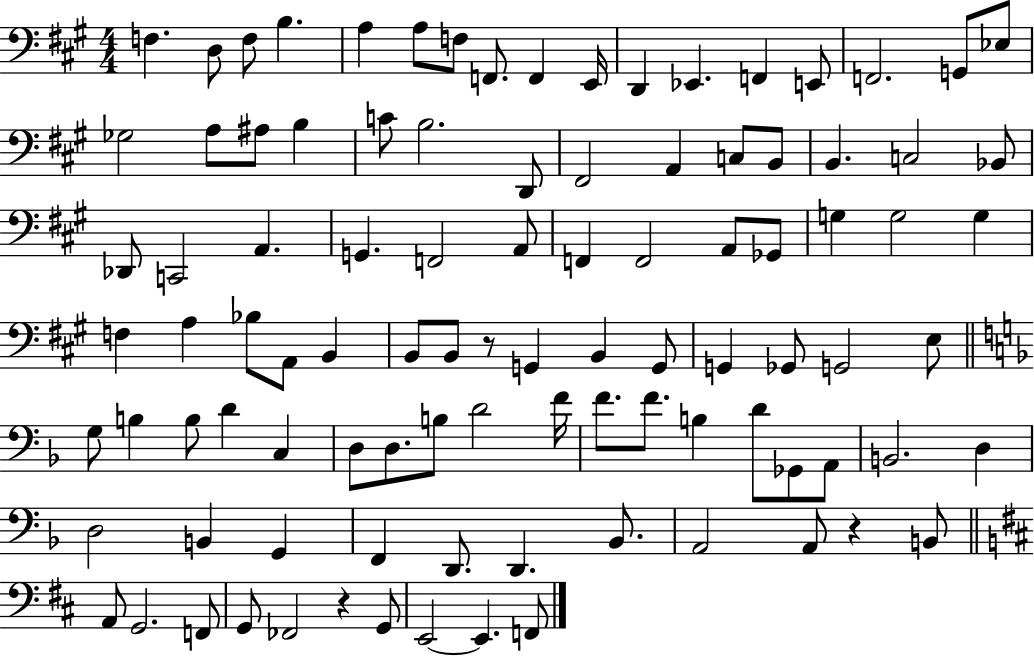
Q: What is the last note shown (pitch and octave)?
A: F2